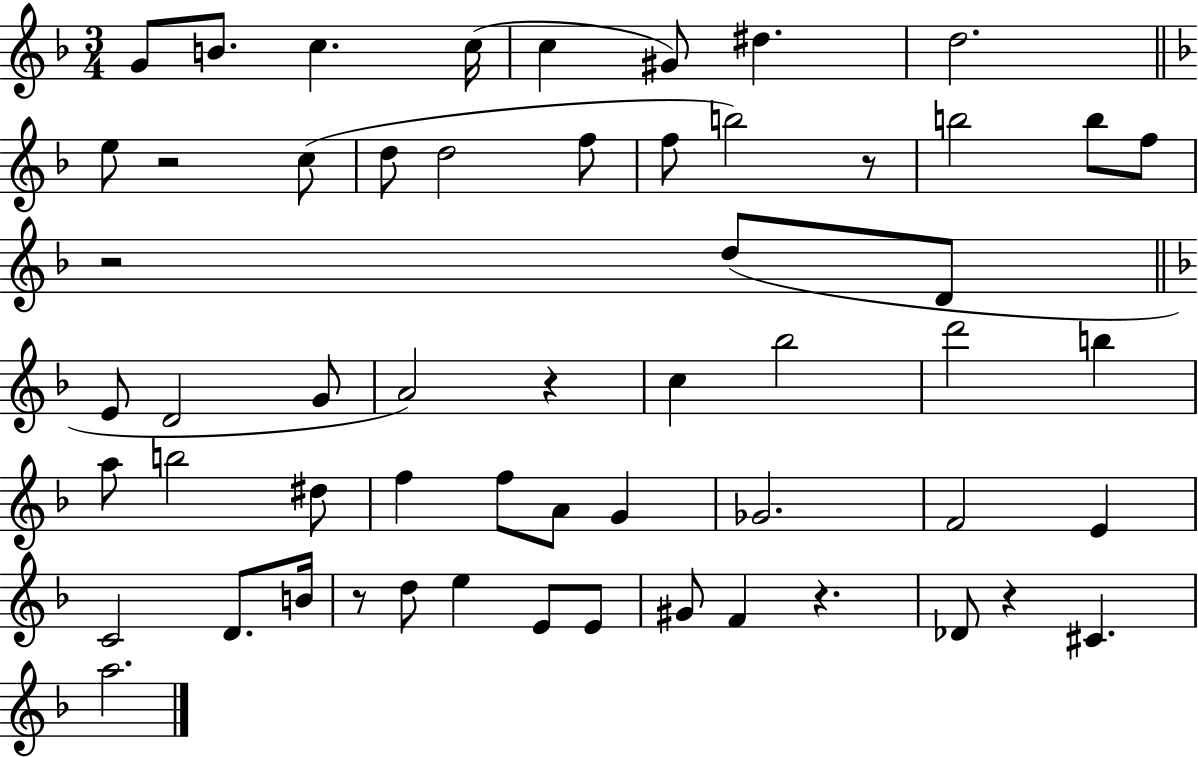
X:1
T:
M:3/4
L:1/8
K:F
G =B3/2 c3 (c/2 | c2 ^G) ^d3 | d6 ||
K:F
e z4 (c | d d4 f | f =b4) z | =b4 =b f |
z4 (d D ||
K:F
E D4 G | A4) z2 | c2 b4 | d'4 =b2 |
a =b4 ^d | f2 f A G2 | _G6 | F4 E2 |
C4 D3/2 =B/2 | z d e2 E E | ^G F2 z3 | _D z2 ^C3 |
a6 |]